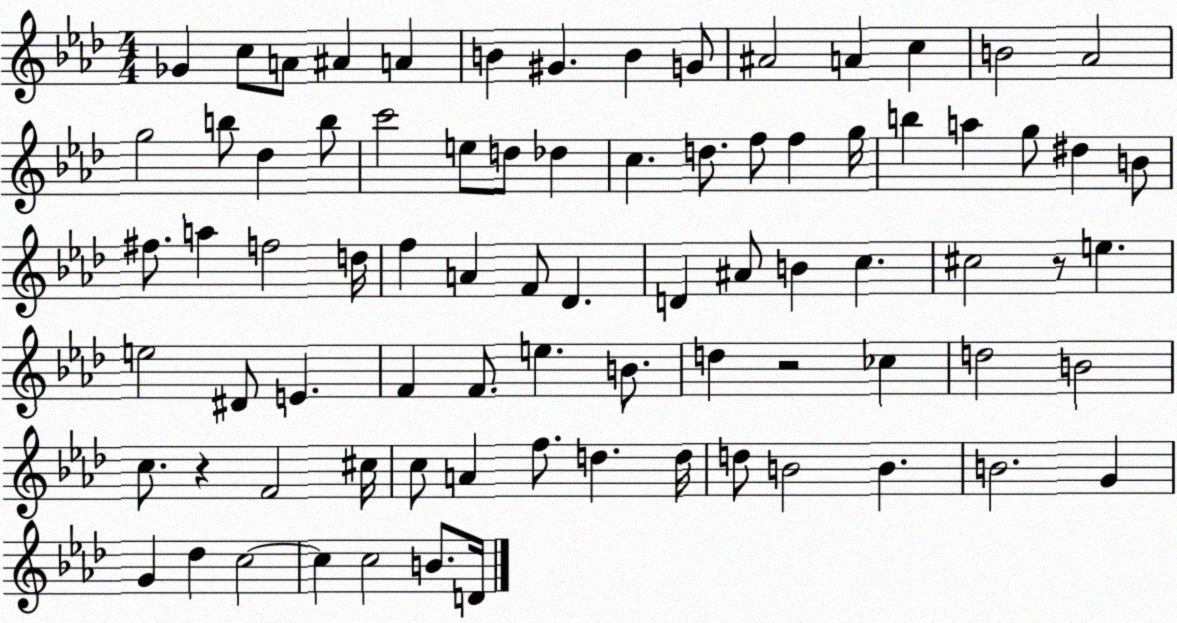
X:1
T:
M:4/4
L:1/8
K:Ab
_G2 c =A ^A2 =A2 | =B2 ^G3 =B2 =G | ^A4 =A2 c2 | =B4 A4 |
g4 =b d2 =b | c'4 =e =d _d2 | c3 =d3/2 f f2 g/2 | =b2 =a2 g ^d2 =B |
^f3/2 =a2 =f4 =d/2 | f2 =A2 F D3 | =D2 ^A =B2 c3 | ^c4 z =e3 |
=e4 ^D =E3 | F2 F3/2 =e3 =B3/2 | =d2 z4 _c2 | =d4 =B4 |
c3/2 z2 F4 ^c/2 | c =A2 f3/2 =d3 =d/2 | =d =B4 =B3 | =B6 G2 |
G2 d2 c4- | c2 c4 =B3/2 =D/2 |]